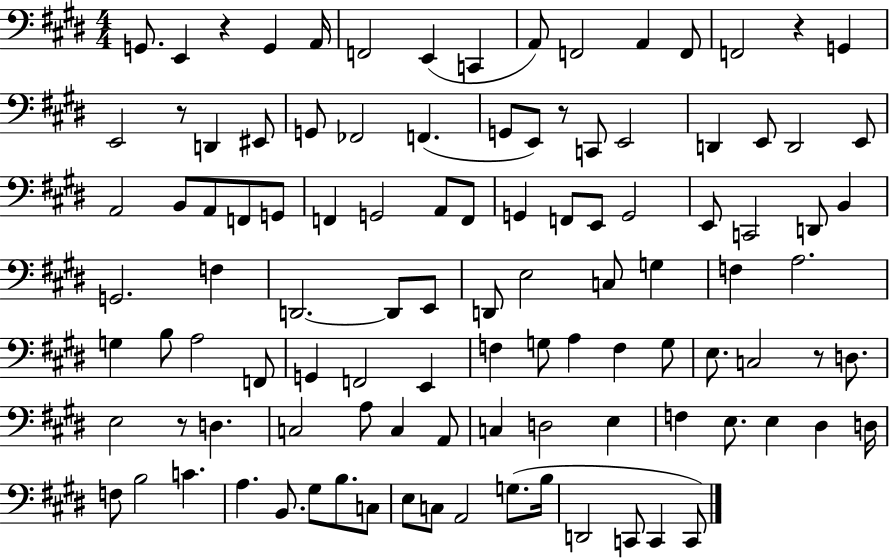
G2/e. E2/q R/q G2/q A2/s F2/h E2/q C2/q A2/e F2/h A2/q F2/e F2/h R/q G2/q E2/h R/e D2/q E#2/e G2/e Fb2/h F2/q. G2/e E2/e R/e C2/e E2/h D2/q E2/e D2/h E2/e A2/h B2/e A2/e F2/e G2/e F2/q G2/h A2/e F2/e G2/q F2/e E2/e G2/h E2/e C2/h D2/e B2/q G2/h. F3/q D2/h. D2/e E2/e D2/e E3/h C3/e G3/q F3/q A3/h. G3/q B3/e A3/h F2/e G2/q F2/h E2/q F3/q G3/e A3/q F3/q G3/e E3/e. C3/h R/e D3/e. E3/h R/e D3/q. C3/h A3/e C3/q A2/e C3/q D3/h E3/q F3/q E3/e. E3/q D#3/q D3/s F3/e B3/h C4/q. A3/q. B2/e. G#3/e B3/e. C3/e E3/e C3/e A2/h G3/e. B3/s D2/h C2/e C2/q C2/e